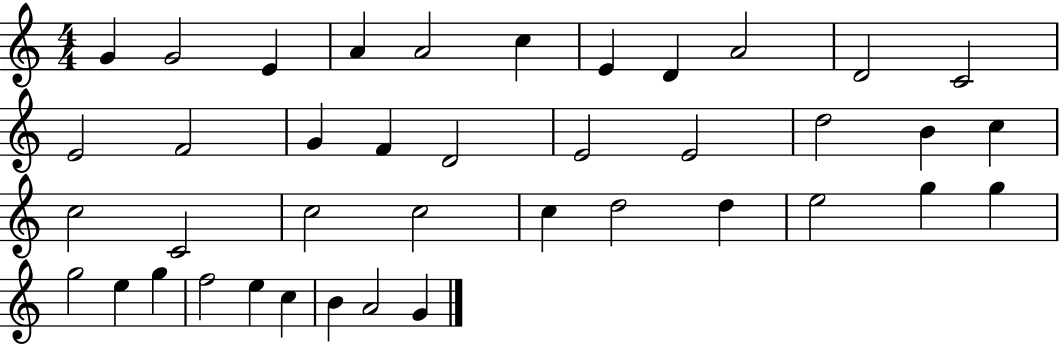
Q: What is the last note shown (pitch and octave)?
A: G4